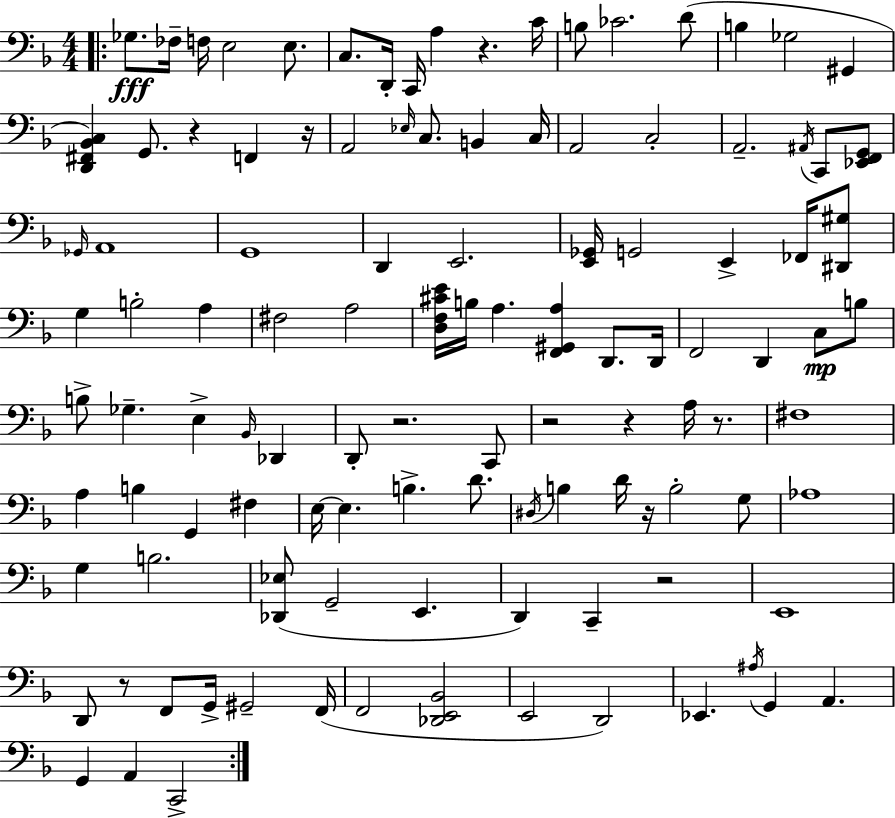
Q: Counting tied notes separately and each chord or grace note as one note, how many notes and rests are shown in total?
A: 112